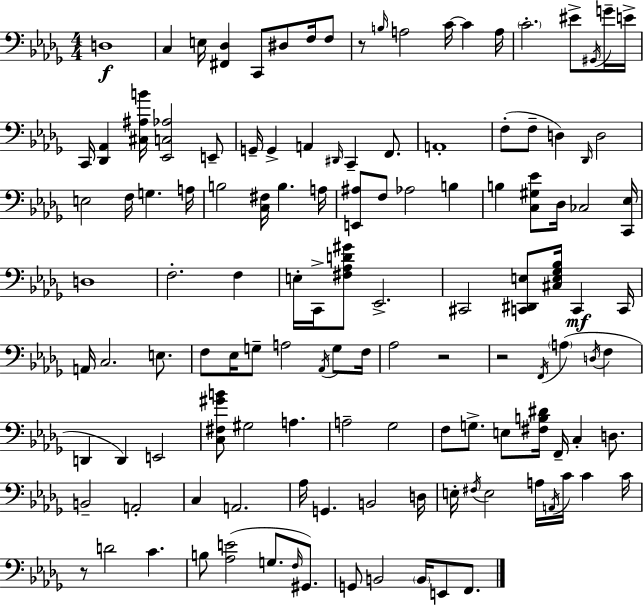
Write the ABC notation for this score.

X:1
T:
M:4/4
L:1/8
K:Bbm clef=bass
!f!=D,8 | C,2 =E,/2 [^F,,D,]2 C,, ^D, =F,/2 =F, | z {=B,/2} =A,4 C/2- C2 =A,/2 | .C6 !accent!^E {/^G,,/2} !tenuto!=G/2 !accent!=E/2 |
C,,/2 [D,,A,,]2 [^C,^A,=B]/2 [E,,=C,_A,]4 !tenuto!=E,, | !tenuto!=G,,/2 !accent!=G,,2 =A,,2 {^D,,/2} !tenuto!C,,2 F,,3/2 | .=A,,8 | (.F, !tenuto!F, =D,2) {_D,,/2} =D,4 |
=E,4 F,/2 =G,3 =A,/2 | =B,4 [C,^F,]/2 =B,3 =A,/2 | [=E,,^A,] F, _A,4 =B,2 | =B,2 [C,^G,E] D,/2 _C,4 [=C,,E,]/2 |
=D,8 | .F,6 F,2 | .=E,/2 !accent!C,,/2 [^F,A,=D^G] !accent!_E,,6 | ^C,,4 [=C,,^D,,=E,] [^C,=E,G,B,]/2 !mf!=C,,2 =C,,/2 |
=A,,/2 C,6 =E,3/2 | F, E,/2 !tenuto!=G, =A,4 {/_A,,/2} =G, F,/2 | A,4 z4 | z4 {/F,,/2} (=A,2 {/=D,/2} F,2 |
=D,,2 =D,,2) =E,,4 | [C,^F,^G=B] ^G,4 =A,3 | !tenuto!=A,4 G,4 | F, !accent!=G,3/2 =E, [^F,=B,^D]/2 !tenuto!=F,,/2 .C,2 =D,3/2 |
!tenuto!=B,,4 .=A,,4 | C,2 =A,,6 | A,/2 =G,,3 =B,,4 =D,/2 | .=E,/2 {/^F,/2} =E,4 =A,/2 {/=A,,/2} C/2 C2 C/2 |
z =D4 C3 | =B, ([A,=E]4 =G,3/2 {F,/2} ^G,,3/2) | =G,, =B,,4 =B,,/2 =E,, F,,3/2 |]